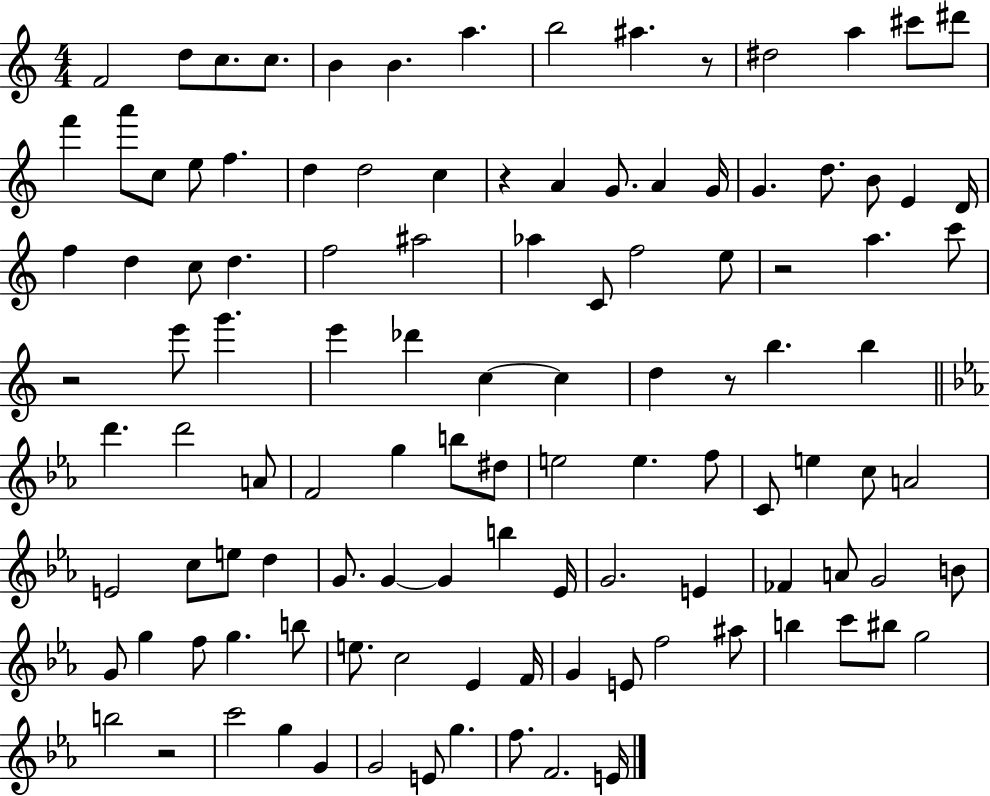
F4/h D5/e C5/e. C5/e. B4/q B4/q. A5/q. B5/h A#5/q. R/e D#5/h A5/q C#6/e D#6/e F6/q A6/e C5/e E5/e F5/q. D5/q D5/h C5/q R/q A4/q G4/e. A4/q G4/s G4/q. D5/e. B4/e E4/q D4/s F5/q D5/q C5/e D5/q. F5/h A#5/h Ab5/q C4/e F5/h E5/e R/h A5/q. C6/e R/h E6/e G6/q. E6/q Db6/q C5/q C5/q D5/q R/e B5/q. B5/q D6/q. D6/h A4/e F4/h G5/q B5/e D#5/e E5/h E5/q. F5/e C4/e E5/q C5/e A4/h E4/h C5/e E5/e D5/q G4/e. G4/q G4/q B5/q Eb4/s G4/h. E4/q Fb4/q A4/e G4/h B4/e G4/e G5/q F5/e G5/q. B5/e E5/e. C5/h Eb4/q F4/s G4/q E4/e F5/h A#5/e B5/q C6/e B#5/e G5/h B5/h R/h C6/h G5/q G4/q G4/h E4/e G5/q. F5/e. F4/h. E4/s